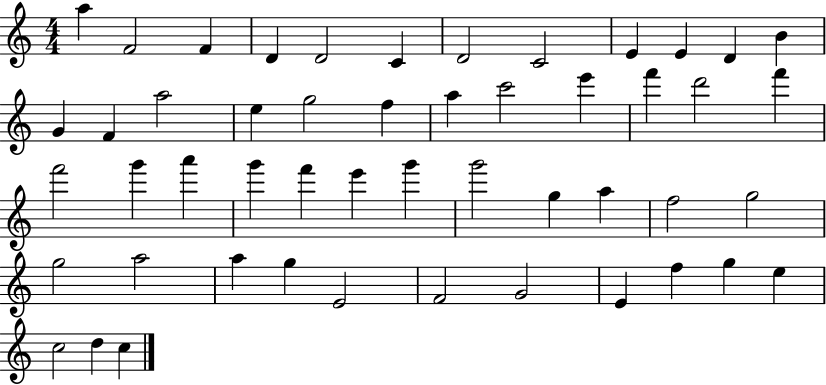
{
  \clef treble
  \numericTimeSignature
  \time 4/4
  \key c \major
  a''4 f'2 f'4 | d'4 d'2 c'4 | d'2 c'2 | e'4 e'4 d'4 b'4 | \break g'4 f'4 a''2 | e''4 g''2 f''4 | a''4 c'''2 e'''4 | f'''4 d'''2 f'''4 | \break f'''2 g'''4 a'''4 | g'''4 f'''4 e'''4 g'''4 | g'''2 g''4 a''4 | f''2 g''2 | \break g''2 a''2 | a''4 g''4 e'2 | f'2 g'2 | e'4 f''4 g''4 e''4 | \break c''2 d''4 c''4 | \bar "|."
}